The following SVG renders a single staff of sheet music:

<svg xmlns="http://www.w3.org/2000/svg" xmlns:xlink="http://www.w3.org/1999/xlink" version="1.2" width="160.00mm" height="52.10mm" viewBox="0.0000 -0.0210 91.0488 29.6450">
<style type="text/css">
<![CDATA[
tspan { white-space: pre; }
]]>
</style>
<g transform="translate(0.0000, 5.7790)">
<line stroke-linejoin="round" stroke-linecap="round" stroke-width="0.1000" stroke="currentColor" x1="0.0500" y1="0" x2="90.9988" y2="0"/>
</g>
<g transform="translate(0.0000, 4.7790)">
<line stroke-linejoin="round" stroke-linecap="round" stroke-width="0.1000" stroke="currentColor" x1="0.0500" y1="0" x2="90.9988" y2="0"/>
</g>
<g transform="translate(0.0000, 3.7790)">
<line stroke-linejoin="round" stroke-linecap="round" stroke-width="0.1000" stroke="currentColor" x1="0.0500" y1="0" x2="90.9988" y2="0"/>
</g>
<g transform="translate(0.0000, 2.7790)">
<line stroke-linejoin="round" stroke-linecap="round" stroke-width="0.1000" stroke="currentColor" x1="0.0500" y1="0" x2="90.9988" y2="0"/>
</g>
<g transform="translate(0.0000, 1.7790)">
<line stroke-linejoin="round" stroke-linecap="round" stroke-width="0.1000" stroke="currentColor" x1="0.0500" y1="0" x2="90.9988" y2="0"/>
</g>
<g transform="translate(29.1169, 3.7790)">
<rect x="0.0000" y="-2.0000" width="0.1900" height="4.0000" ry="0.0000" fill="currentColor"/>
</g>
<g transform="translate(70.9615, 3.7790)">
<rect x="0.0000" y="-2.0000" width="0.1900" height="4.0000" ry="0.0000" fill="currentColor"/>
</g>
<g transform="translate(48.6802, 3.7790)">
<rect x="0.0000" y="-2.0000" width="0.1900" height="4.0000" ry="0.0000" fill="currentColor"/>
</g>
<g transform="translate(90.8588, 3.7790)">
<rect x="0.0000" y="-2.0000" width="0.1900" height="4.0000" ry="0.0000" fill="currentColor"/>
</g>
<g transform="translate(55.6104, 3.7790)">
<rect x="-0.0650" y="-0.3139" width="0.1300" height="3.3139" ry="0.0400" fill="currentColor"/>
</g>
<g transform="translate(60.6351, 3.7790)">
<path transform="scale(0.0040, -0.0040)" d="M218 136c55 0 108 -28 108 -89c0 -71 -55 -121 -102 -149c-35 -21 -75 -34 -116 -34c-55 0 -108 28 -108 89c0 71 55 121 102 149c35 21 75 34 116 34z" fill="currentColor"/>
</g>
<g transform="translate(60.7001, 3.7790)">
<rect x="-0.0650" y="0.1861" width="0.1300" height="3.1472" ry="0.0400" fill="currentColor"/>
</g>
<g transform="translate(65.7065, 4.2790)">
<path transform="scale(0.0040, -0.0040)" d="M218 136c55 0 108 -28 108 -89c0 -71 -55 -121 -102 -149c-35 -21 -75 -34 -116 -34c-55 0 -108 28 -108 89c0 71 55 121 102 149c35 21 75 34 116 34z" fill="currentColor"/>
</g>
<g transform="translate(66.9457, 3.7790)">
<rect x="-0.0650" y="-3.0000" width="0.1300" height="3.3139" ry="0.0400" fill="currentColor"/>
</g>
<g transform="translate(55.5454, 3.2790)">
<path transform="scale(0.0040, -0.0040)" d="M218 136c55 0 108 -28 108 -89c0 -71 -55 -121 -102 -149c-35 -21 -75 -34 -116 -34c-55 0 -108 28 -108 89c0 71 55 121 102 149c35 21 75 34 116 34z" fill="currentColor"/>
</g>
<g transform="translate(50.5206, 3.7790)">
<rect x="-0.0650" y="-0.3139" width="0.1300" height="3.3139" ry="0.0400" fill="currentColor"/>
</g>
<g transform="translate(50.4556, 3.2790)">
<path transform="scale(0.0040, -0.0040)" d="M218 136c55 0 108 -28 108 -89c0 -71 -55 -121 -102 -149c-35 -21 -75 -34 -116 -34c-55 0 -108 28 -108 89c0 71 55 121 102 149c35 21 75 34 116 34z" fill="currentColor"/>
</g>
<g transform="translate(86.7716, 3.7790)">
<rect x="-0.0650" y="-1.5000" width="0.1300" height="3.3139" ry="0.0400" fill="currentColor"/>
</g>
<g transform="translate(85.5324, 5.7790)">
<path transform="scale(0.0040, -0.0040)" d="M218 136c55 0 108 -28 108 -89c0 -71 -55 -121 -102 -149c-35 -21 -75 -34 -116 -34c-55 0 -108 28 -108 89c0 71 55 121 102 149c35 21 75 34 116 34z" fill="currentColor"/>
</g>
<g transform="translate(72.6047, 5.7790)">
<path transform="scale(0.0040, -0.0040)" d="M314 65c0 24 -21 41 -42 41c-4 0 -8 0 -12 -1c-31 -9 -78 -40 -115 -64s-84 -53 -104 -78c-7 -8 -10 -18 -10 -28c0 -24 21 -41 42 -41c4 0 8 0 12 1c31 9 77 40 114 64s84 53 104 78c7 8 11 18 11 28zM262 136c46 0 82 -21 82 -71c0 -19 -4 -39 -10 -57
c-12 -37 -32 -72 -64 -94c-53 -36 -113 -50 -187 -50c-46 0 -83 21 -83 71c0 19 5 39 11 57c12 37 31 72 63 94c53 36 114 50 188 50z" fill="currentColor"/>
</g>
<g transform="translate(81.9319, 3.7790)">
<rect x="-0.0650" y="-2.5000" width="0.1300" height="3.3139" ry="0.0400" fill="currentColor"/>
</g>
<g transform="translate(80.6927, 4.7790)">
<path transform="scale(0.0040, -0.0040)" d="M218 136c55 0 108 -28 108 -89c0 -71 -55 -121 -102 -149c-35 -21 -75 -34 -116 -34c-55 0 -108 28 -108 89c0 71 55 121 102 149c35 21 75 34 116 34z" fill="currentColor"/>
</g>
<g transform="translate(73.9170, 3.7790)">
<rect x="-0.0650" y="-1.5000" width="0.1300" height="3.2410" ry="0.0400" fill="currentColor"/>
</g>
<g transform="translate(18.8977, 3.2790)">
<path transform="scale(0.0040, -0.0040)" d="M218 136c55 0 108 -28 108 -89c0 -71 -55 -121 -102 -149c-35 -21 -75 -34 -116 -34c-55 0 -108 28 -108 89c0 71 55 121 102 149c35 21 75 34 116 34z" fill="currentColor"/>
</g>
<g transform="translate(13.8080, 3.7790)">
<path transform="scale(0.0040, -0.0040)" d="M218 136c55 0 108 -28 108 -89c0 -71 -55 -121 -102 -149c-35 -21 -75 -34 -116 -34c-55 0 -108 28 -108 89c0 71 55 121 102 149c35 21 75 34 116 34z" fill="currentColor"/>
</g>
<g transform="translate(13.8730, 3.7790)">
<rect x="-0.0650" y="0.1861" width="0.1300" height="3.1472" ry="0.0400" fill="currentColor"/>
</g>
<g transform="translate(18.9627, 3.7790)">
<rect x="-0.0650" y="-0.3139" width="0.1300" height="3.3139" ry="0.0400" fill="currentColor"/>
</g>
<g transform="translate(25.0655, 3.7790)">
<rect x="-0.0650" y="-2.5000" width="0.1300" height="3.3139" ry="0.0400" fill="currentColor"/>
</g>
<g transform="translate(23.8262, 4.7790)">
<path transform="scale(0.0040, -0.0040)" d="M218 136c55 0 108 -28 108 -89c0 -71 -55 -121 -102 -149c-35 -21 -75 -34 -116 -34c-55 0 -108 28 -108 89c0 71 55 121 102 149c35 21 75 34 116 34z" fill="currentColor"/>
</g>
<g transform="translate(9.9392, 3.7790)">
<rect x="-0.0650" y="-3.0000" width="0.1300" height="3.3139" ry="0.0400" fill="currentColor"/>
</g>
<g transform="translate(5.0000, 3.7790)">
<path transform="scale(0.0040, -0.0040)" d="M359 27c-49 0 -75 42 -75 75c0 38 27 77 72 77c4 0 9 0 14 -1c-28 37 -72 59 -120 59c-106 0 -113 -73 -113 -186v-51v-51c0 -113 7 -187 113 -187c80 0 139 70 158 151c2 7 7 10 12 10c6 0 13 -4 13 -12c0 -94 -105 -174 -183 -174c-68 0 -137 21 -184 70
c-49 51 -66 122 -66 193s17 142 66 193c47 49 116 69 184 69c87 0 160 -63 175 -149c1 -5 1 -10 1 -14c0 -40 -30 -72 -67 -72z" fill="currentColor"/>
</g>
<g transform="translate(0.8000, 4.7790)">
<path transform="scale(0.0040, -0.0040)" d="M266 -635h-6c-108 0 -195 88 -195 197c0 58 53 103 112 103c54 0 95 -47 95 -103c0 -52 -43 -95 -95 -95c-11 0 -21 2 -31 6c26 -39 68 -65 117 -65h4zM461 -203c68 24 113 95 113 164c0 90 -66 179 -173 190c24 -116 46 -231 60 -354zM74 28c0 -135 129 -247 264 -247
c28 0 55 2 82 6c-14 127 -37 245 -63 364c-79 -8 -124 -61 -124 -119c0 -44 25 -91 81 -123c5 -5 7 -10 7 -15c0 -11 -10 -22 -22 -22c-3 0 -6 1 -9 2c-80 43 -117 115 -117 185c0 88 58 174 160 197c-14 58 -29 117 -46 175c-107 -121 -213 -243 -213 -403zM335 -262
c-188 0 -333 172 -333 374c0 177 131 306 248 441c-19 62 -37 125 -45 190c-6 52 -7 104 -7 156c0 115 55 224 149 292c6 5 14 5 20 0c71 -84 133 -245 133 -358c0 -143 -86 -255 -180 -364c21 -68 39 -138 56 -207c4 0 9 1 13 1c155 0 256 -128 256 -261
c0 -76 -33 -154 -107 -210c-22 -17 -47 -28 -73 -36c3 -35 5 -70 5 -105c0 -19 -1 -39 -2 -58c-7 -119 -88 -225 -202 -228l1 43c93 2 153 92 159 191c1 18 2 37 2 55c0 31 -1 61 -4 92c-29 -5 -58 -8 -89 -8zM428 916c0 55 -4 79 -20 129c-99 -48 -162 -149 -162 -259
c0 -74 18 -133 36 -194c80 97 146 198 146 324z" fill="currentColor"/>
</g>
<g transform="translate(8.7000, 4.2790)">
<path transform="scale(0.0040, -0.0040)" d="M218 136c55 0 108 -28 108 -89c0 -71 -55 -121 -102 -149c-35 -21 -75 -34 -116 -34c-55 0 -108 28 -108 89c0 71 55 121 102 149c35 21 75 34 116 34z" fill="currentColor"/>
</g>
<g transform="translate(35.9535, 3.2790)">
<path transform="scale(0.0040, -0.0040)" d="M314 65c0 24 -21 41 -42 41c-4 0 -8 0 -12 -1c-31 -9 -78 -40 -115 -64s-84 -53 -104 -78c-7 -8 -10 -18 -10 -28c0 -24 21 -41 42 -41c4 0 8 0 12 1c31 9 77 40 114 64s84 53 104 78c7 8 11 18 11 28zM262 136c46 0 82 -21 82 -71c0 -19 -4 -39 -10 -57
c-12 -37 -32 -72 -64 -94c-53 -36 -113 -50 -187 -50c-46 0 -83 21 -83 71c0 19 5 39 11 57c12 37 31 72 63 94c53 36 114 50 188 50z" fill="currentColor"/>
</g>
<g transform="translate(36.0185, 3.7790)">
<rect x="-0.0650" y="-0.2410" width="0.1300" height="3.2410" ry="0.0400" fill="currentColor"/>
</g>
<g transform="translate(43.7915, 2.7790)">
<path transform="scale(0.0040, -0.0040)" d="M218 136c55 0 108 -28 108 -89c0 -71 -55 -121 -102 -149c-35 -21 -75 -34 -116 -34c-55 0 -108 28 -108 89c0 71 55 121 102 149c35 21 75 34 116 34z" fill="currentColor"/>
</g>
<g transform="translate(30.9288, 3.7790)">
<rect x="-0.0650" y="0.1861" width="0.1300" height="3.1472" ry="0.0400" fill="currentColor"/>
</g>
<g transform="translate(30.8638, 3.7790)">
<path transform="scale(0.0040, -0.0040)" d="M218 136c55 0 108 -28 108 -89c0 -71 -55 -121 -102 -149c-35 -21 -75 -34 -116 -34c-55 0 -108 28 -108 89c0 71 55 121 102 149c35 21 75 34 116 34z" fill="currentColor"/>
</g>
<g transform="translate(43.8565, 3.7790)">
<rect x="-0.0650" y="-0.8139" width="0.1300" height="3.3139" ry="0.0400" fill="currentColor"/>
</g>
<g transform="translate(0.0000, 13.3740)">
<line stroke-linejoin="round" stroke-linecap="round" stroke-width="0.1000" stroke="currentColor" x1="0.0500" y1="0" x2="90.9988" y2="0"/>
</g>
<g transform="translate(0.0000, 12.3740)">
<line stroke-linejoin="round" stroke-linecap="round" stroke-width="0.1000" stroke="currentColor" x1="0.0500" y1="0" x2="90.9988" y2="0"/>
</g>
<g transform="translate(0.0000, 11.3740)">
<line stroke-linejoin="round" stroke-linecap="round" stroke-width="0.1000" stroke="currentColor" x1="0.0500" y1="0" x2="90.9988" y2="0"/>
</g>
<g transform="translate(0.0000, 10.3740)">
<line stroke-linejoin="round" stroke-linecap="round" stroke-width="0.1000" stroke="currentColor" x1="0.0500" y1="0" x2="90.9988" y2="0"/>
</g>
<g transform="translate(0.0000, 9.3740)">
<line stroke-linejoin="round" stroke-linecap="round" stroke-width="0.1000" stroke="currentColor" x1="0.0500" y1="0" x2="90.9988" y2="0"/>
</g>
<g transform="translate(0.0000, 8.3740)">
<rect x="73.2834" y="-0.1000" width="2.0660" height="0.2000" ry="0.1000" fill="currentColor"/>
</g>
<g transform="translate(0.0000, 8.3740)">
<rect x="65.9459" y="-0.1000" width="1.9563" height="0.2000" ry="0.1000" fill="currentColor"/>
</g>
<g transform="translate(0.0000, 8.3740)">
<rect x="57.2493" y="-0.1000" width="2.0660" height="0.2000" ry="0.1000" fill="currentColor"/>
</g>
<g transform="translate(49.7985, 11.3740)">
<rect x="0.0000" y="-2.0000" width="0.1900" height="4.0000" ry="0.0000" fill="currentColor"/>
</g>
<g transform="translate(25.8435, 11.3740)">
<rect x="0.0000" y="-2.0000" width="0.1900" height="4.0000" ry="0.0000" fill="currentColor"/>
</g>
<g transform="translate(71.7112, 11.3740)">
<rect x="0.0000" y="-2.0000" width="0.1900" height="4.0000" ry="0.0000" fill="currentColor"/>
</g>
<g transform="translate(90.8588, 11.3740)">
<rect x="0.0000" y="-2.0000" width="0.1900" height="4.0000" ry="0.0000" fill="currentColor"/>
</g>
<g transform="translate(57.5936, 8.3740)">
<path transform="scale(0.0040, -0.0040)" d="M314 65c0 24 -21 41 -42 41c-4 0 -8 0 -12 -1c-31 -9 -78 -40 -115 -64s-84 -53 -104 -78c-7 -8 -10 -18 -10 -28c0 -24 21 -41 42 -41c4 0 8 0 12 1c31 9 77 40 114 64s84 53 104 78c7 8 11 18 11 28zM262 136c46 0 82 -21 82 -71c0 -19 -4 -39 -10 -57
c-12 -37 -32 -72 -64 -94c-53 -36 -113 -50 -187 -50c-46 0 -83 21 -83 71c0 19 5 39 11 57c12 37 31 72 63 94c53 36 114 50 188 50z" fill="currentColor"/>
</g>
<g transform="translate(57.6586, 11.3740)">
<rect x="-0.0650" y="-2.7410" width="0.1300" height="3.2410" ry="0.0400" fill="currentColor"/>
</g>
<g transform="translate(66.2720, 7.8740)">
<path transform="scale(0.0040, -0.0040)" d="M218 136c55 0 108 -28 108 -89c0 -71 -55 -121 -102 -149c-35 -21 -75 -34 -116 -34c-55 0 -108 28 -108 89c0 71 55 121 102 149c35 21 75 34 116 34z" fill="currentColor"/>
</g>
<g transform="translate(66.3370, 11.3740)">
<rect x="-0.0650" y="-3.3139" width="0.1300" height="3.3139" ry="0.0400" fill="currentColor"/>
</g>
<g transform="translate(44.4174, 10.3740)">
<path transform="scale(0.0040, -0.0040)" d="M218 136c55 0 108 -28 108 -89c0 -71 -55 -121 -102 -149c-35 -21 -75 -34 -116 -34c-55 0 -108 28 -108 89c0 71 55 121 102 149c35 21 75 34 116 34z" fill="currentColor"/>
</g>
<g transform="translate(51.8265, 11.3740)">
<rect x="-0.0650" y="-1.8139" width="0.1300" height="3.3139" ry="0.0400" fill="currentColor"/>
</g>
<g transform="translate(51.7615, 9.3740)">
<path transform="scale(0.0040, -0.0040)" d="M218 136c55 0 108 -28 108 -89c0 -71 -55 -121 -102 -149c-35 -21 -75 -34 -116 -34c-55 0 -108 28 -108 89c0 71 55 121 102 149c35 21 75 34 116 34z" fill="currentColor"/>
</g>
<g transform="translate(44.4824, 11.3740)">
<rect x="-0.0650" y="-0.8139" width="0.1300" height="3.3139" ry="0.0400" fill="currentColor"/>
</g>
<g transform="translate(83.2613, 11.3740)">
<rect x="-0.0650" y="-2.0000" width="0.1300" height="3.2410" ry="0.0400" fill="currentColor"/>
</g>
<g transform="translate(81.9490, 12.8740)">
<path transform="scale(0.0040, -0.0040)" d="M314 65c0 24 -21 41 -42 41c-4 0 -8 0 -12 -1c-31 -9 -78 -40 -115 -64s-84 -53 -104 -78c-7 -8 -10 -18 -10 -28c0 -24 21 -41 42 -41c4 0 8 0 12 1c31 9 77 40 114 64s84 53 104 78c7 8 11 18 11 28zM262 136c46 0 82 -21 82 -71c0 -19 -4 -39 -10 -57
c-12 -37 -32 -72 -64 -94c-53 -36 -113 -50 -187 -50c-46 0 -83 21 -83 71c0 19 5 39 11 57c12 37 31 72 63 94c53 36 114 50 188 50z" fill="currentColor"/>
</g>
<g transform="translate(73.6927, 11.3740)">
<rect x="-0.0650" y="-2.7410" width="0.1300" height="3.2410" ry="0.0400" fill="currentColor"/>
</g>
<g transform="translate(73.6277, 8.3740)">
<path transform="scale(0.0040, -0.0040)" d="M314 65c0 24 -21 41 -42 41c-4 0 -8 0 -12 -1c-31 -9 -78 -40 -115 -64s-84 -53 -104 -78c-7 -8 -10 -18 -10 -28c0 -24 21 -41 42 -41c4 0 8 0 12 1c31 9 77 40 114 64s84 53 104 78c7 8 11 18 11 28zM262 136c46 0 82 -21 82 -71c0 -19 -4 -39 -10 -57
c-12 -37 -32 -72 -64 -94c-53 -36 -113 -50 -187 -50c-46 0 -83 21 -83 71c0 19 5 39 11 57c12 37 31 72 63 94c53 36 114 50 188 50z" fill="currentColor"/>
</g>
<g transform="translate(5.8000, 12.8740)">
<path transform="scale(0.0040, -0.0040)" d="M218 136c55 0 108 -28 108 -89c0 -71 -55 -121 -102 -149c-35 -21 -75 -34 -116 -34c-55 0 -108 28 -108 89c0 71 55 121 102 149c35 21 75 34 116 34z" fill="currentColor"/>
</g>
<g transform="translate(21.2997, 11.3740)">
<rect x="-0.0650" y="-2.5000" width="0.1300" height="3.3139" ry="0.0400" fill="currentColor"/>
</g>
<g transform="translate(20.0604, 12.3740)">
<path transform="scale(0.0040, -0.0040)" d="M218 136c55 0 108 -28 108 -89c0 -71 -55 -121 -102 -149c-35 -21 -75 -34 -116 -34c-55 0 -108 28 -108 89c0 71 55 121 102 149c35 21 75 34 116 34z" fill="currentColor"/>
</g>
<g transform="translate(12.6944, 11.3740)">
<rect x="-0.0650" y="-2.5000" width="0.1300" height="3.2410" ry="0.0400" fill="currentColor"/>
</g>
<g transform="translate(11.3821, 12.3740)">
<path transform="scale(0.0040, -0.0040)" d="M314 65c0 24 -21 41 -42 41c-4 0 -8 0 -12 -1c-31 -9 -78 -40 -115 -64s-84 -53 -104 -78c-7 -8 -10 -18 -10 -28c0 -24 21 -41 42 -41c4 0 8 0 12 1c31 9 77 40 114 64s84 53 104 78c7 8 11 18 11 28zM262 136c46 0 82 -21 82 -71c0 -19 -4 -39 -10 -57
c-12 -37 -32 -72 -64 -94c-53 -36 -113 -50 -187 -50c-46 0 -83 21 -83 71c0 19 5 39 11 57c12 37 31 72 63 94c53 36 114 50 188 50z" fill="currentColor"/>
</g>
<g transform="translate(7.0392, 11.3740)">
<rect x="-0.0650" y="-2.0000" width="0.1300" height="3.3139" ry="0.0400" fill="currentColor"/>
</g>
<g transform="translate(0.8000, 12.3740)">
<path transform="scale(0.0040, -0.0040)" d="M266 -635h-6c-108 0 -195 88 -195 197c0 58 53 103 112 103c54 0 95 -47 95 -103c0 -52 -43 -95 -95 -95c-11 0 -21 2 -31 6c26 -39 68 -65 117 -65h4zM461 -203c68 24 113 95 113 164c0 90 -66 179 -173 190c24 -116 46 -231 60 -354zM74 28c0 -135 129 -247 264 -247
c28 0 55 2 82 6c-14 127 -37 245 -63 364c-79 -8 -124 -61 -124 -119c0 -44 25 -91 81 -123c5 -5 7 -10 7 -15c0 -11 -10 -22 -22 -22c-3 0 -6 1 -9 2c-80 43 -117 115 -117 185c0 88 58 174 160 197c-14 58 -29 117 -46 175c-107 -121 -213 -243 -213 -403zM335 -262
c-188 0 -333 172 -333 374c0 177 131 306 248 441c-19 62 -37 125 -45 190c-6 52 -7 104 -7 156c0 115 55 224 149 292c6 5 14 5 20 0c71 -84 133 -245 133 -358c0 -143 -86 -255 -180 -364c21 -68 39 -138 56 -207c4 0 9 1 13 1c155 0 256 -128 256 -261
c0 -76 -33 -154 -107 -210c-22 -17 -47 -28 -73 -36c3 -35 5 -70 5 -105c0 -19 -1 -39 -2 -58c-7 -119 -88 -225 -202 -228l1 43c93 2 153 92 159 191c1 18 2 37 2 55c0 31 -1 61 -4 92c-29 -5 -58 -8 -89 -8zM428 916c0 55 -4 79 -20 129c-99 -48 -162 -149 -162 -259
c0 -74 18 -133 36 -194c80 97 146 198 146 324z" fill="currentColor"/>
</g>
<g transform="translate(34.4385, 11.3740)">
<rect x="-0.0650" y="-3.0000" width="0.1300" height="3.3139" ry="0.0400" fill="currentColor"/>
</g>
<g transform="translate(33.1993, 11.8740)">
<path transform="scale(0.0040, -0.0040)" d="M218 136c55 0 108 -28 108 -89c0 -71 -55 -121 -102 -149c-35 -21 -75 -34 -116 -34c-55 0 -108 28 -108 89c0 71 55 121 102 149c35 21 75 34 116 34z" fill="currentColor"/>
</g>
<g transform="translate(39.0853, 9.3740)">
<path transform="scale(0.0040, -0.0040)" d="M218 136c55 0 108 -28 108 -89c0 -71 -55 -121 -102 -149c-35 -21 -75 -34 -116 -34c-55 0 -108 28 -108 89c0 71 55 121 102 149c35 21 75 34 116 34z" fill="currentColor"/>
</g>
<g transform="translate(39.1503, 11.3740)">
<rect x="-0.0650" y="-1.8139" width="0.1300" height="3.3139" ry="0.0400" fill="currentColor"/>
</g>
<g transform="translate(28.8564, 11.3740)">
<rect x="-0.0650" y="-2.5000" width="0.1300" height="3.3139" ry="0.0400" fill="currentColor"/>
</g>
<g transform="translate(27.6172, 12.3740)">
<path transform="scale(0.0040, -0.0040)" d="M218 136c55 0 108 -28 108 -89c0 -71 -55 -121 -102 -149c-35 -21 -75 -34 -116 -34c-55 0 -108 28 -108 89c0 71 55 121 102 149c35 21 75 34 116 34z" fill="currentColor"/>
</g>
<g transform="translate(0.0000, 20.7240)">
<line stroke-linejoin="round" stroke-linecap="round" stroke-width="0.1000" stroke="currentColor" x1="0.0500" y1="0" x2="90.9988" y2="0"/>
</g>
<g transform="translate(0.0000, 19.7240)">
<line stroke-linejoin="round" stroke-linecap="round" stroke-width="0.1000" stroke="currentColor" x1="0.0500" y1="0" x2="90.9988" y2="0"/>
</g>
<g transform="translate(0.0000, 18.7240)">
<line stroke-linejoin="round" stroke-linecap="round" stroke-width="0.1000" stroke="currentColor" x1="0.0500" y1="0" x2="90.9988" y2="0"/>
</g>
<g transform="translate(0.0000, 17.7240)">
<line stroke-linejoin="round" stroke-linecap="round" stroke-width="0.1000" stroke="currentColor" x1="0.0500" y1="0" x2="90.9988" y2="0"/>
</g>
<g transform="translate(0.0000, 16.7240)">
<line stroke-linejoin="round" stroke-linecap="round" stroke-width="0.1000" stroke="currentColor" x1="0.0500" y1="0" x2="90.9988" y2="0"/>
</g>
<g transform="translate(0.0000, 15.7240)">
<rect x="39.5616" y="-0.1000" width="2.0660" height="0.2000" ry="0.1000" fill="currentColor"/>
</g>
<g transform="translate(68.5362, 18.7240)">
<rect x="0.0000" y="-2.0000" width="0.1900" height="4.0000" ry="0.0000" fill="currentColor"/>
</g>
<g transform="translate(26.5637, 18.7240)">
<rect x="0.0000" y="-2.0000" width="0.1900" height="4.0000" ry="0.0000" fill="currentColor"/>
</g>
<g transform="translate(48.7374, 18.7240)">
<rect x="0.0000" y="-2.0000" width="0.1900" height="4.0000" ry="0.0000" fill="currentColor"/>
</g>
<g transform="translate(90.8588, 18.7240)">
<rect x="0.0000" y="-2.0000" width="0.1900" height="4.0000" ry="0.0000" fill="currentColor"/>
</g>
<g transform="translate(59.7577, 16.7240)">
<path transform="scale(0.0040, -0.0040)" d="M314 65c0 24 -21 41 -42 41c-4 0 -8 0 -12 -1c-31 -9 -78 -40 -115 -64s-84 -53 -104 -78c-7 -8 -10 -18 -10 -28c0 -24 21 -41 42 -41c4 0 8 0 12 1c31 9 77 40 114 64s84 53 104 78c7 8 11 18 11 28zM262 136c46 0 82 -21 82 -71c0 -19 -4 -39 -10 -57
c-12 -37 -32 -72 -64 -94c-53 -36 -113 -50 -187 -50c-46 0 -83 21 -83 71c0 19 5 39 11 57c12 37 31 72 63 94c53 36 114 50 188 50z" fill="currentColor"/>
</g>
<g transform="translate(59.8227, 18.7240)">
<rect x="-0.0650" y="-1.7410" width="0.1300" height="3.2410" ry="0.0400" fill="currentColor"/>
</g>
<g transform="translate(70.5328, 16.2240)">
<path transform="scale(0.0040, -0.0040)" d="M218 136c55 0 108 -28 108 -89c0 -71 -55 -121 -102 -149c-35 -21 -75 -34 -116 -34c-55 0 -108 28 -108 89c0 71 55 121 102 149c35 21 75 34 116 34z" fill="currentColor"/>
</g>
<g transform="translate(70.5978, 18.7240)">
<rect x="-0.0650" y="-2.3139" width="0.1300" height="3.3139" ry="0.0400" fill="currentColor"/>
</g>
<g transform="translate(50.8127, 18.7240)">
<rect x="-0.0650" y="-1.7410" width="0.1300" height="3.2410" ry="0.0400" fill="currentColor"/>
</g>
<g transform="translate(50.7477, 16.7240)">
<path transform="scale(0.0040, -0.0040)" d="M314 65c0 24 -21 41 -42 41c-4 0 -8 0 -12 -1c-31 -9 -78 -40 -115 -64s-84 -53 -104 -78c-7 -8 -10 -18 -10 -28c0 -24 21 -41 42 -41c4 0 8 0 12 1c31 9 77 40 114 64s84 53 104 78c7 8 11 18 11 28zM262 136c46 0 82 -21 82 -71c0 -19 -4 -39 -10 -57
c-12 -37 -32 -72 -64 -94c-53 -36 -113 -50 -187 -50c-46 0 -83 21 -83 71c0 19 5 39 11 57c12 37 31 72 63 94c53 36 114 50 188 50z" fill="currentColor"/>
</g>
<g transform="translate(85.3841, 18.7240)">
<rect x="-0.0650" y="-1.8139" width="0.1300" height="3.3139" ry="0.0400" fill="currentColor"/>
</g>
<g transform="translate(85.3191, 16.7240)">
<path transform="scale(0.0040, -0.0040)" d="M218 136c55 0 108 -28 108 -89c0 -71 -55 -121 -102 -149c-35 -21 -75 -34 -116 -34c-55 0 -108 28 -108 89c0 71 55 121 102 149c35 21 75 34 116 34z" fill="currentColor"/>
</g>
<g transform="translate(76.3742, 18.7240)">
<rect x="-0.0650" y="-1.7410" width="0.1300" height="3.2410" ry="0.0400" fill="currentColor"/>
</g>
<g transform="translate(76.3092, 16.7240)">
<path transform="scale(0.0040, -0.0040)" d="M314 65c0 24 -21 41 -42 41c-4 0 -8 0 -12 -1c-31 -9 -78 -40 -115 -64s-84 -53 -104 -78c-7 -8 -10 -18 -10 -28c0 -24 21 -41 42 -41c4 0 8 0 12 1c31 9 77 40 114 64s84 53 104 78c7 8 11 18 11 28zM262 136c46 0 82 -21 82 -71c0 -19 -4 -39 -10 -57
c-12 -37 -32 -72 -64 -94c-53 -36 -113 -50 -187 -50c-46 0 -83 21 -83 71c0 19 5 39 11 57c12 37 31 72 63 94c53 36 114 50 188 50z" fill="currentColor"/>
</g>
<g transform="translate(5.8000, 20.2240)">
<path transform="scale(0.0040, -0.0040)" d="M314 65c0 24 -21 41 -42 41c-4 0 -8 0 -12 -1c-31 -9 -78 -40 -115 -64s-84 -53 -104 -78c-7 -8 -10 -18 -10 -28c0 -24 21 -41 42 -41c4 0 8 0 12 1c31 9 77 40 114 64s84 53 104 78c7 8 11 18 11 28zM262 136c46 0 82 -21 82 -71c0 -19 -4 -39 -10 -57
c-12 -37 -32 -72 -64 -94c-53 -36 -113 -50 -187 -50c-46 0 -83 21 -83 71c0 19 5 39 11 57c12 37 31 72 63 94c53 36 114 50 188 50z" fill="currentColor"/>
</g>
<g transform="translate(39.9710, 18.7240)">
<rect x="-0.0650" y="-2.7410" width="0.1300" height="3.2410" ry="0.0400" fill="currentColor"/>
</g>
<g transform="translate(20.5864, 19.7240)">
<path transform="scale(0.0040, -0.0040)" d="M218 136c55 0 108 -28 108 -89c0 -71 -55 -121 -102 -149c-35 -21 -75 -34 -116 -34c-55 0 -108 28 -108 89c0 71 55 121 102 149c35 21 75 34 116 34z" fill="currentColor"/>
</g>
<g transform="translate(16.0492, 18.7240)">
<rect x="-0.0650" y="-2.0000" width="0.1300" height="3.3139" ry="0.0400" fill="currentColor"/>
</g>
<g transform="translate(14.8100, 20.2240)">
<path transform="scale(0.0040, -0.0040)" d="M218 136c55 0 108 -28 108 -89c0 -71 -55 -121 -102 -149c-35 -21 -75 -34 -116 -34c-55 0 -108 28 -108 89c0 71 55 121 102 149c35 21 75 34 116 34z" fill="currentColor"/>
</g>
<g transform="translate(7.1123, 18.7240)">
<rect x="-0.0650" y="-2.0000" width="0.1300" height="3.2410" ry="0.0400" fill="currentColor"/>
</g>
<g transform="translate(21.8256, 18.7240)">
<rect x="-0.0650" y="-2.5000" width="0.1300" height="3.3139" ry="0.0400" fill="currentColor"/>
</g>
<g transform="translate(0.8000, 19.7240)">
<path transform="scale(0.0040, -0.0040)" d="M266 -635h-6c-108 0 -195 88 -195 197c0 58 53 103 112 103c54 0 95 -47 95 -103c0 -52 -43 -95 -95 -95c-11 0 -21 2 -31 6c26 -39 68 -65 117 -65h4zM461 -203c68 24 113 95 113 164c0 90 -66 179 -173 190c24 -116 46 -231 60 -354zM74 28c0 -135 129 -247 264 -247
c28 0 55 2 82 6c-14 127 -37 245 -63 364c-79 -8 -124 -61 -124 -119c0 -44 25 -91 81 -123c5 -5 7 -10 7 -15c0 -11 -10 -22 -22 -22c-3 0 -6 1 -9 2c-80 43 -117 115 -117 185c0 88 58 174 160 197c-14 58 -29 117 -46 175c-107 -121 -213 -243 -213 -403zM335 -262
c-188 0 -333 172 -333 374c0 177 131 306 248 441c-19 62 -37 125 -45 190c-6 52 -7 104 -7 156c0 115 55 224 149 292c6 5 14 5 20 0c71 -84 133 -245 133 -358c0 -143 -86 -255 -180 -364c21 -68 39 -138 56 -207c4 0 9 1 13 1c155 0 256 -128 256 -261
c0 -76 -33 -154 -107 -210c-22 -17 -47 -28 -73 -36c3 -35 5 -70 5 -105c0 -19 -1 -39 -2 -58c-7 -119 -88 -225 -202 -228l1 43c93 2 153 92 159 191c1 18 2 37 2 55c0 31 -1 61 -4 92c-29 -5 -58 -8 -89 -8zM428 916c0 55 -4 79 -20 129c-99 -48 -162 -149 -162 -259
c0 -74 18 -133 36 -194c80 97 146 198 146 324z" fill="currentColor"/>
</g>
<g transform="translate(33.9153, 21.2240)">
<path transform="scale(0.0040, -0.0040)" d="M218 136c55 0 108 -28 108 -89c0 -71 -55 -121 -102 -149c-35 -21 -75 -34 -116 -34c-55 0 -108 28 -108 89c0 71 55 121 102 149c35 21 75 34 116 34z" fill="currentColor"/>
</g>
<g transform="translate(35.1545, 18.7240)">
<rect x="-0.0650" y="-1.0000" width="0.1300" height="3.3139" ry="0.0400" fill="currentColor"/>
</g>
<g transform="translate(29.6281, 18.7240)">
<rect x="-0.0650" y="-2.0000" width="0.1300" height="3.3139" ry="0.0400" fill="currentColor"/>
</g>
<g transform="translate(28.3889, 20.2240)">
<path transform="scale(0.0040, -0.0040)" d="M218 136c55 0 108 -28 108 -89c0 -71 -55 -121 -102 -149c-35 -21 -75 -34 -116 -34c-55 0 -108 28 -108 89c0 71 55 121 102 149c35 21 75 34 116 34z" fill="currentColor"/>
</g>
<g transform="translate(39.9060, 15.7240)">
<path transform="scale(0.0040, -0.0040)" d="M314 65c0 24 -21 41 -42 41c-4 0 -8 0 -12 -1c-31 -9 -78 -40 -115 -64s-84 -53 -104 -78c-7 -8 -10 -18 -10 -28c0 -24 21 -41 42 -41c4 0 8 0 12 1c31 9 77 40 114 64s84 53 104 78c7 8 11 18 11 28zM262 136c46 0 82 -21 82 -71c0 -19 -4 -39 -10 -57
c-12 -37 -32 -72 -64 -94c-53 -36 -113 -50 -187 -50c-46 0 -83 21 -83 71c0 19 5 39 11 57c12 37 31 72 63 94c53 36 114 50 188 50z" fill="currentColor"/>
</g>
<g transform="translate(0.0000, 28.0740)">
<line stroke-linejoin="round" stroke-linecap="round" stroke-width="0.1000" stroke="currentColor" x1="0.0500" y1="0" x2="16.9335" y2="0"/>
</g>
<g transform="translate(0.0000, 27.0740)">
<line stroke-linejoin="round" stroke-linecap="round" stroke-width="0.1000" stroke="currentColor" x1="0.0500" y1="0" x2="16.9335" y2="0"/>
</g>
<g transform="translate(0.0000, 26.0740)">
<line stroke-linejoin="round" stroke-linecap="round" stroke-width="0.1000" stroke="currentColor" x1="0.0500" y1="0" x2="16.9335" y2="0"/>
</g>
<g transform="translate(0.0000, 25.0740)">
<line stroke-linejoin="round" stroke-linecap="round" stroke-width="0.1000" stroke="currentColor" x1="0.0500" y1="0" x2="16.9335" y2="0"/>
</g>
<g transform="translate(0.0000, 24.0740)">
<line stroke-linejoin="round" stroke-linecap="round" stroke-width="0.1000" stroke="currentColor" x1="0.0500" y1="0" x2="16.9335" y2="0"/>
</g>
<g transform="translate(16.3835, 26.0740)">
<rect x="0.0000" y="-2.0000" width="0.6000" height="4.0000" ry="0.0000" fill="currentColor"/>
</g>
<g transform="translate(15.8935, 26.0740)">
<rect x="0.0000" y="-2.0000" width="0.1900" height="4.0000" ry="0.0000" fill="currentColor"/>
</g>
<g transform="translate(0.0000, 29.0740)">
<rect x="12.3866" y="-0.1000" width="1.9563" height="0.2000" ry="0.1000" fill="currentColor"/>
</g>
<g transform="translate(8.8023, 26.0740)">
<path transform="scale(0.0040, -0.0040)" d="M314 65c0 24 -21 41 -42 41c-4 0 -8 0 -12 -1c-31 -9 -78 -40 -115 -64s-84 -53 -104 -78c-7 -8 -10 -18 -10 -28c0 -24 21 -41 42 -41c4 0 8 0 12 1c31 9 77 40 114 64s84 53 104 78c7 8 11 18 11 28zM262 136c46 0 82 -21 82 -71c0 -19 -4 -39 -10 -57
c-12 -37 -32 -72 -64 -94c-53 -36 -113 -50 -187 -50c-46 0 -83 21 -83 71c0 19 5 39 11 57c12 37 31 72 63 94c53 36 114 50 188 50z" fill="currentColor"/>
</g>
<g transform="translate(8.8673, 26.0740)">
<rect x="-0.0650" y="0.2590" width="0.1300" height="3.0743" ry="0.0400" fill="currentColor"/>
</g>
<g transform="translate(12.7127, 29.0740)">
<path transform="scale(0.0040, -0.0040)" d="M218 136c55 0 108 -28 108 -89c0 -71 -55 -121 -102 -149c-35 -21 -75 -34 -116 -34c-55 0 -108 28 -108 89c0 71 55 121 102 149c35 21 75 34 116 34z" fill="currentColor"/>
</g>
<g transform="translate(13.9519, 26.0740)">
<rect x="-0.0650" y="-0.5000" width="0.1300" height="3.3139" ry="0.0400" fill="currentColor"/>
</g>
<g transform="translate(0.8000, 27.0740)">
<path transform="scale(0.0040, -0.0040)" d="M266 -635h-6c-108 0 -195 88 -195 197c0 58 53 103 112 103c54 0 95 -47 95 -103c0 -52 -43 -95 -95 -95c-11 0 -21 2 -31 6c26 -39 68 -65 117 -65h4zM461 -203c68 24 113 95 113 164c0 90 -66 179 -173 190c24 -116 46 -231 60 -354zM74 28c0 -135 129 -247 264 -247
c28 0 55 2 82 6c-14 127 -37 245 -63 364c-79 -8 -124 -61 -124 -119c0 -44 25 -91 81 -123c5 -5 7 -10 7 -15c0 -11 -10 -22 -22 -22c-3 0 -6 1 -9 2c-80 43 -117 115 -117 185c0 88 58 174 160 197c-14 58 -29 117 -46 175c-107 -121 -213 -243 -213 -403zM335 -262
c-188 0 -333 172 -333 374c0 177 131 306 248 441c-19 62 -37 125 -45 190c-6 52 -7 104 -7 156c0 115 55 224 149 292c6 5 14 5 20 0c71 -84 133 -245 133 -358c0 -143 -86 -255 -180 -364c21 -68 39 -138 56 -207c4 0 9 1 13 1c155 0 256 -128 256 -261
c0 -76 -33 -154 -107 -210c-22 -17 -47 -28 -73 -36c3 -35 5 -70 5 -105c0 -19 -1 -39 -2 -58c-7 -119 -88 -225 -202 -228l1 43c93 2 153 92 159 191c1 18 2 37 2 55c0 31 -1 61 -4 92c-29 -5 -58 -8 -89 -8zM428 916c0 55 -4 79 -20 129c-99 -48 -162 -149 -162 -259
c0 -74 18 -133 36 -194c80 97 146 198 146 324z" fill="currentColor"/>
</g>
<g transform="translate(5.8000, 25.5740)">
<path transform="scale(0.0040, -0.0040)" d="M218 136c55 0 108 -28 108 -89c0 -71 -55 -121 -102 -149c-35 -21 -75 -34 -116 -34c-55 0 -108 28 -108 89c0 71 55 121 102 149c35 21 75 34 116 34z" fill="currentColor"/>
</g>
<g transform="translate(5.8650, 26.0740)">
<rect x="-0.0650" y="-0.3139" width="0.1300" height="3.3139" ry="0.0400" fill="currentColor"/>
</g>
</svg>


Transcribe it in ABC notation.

X:1
T:
M:C
L:1/8
K:C
A2 B2 c2 G2 | B2 c4 d2 | c2 c2 B2 A2 | E4 G2 E2 |
F2 G4 G2 | G2 A2 f2 d2 | f2 a4 b2 | a4 F4 |
F4 F2 G2 | F2 D2 a4 | f4 f4 | g2 f4 f2 |
c2 B4 C2 |]